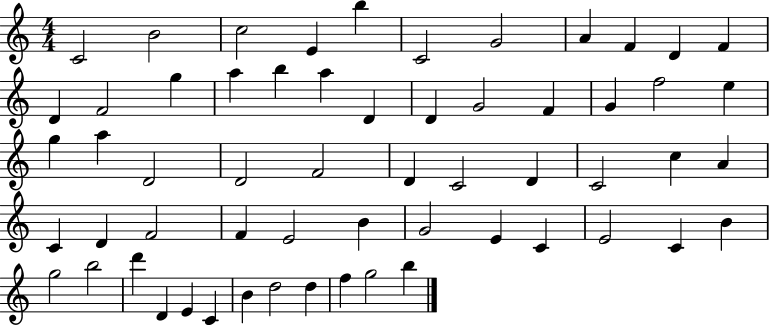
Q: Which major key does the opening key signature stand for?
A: C major